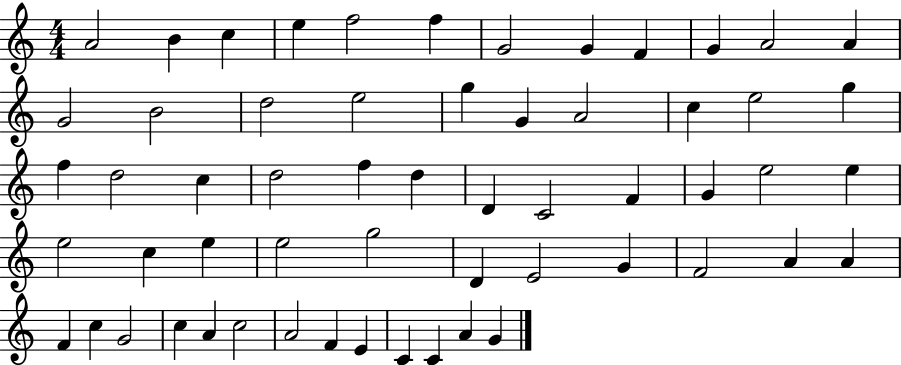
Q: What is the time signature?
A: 4/4